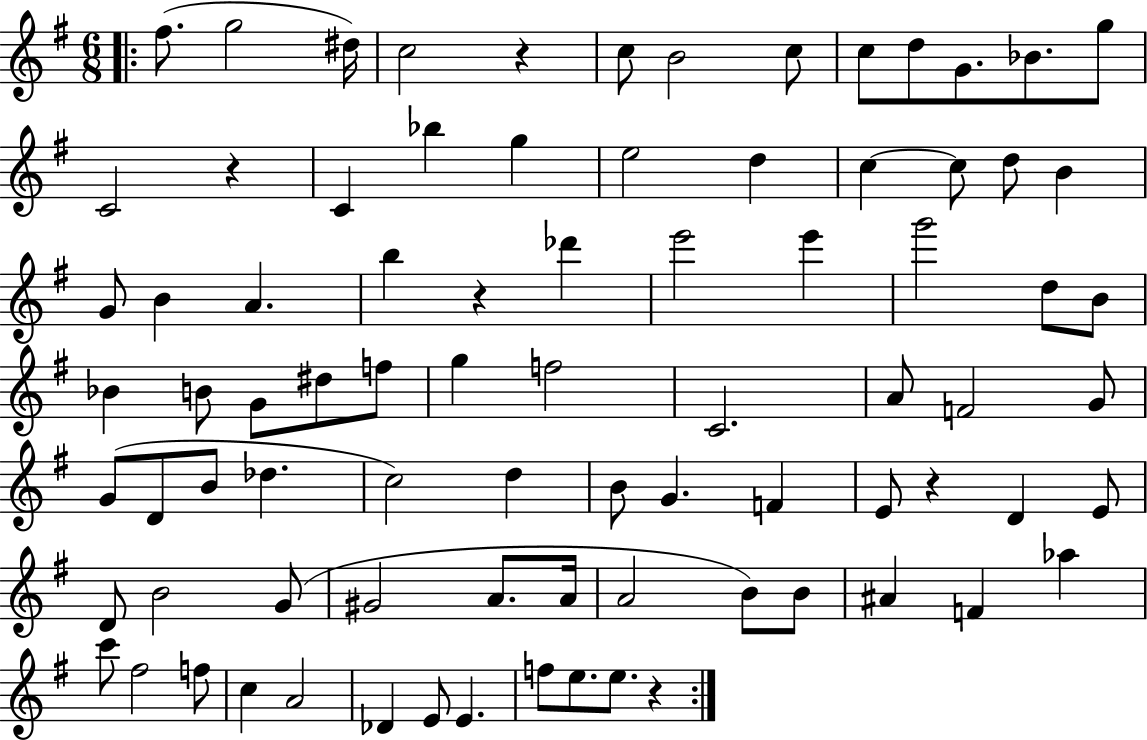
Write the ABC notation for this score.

X:1
T:
M:6/8
L:1/8
K:G
|: (f3/2 g4 ^d/2) | c4 z2 | c B4 c | c d G3/2 _B3/2 g |
C4 z2 | C2 _b2 g2 | e4 d2 | c2- c d B2 |
G B2 A3 | b2 z2 _d'2 | e'4 e'2 | g'4 d B |
_B2 =B G ^d =f | g2 =f4 | C6 | A =F4 G |
(G D B _d3 | c4) d2 | B G3 =F2 | E z2 D2 E |
D B4 (G | ^G4 A3/2 A/2 | A4 B) B | ^A2 =F2 _a2 |
c' f4 =f | c2 A4 | _D2 E E3 | =f e3/2 e3/2 z2 :|